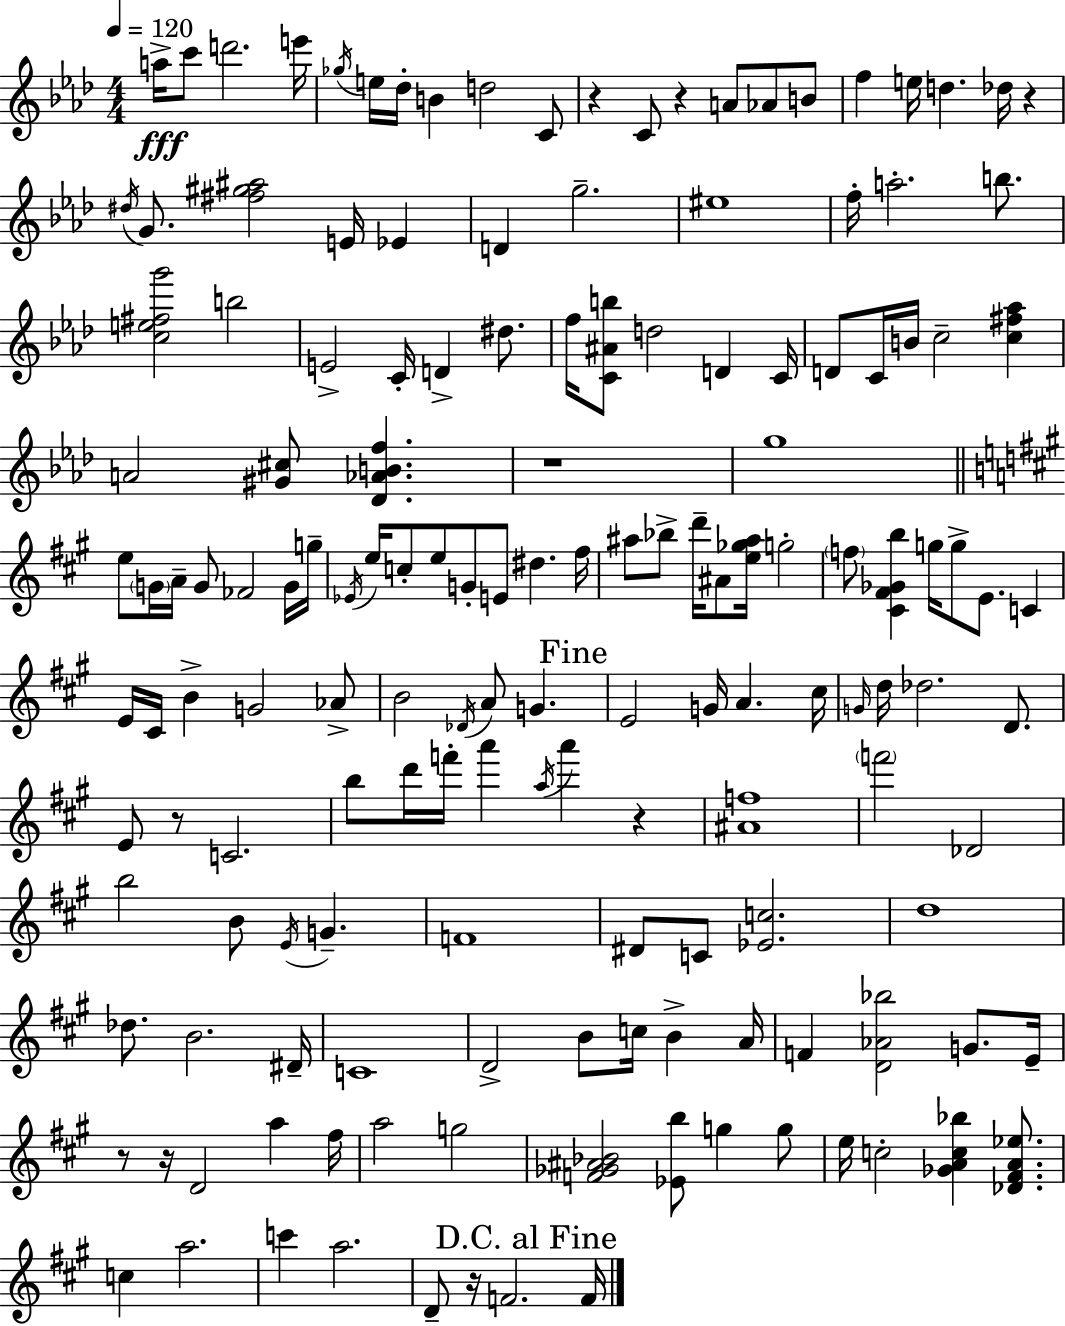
A5/s C6/e D6/h. E6/s {Gb5/s} E5/s Db5/s B4/q D5/h C4/e R/q C4/e R/q A4/e Ab4/e B4/e F5/q E5/s D5/q. Db5/s R/q {D#5/s} G4/e. [F#5,G#5,A#5]/h E4/s Eb4/q D4/q G5/h. E#5/w F5/s A5/h. B5/e. [C5,E5,F#5,G6]/h B5/h E4/h C4/s D4/q D#5/e. F5/s [C4,A#4,B5]/e D5/h D4/q C4/s D4/e C4/s B4/s C5/h [C5,F#5,Ab5]/q A4/h [G#4,C#5]/e [Db4,Ab4,B4,F5]/q. R/w G5/w E5/e G4/s A4/s G4/e Fb4/h G4/s G5/s {Eb4/s} E5/s C5/e E5/e G4/e E4/e D#5/q. F#5/s A#5/e Bb5/e D6/s A#4/e [E5,Gb5,A#5]/s G5/h F5/e [C#4,F#4,Gb4,B5]/q G5/s G5/e E4/e. C4/q E4/s C#4/s B4/q G4/h Ab4/e B4/h {Db4/s} A4/e G4/q. E4/h G4/s A4/q. C#5/s {G4/s} D5/s Db5/h. D4/e. E4/e R/e C4/h. B5/e D6/s F6/s A6/q {A5/s} A6/q R/q [A#4,F5]/w F6/h Db4/h B5/h B4/e {E4/s} G4/q. F4/w D#4/e C4/e [Eb4,C5]/h. D5/w Db5/e. B4/h. D#4/s C4/w D4/h B4/e C5/s B4/q A4/s F4/q [D4,Ab4,Bb5]/h G4/e. E4/s R/e R/s D4/h A5/q F#5/s A5/h G5/h [F4,Gb4,A#4,Bb4]/h [Eb4,B5]/e G5/q G5/e E5/s C5/h [Gb4,A4,C5,Bb5]/q [Db4,F#4,A4,Eb5]/e. C5/q A5/h. C6/q A5/h. D4/e R/s F4/h. F4/s